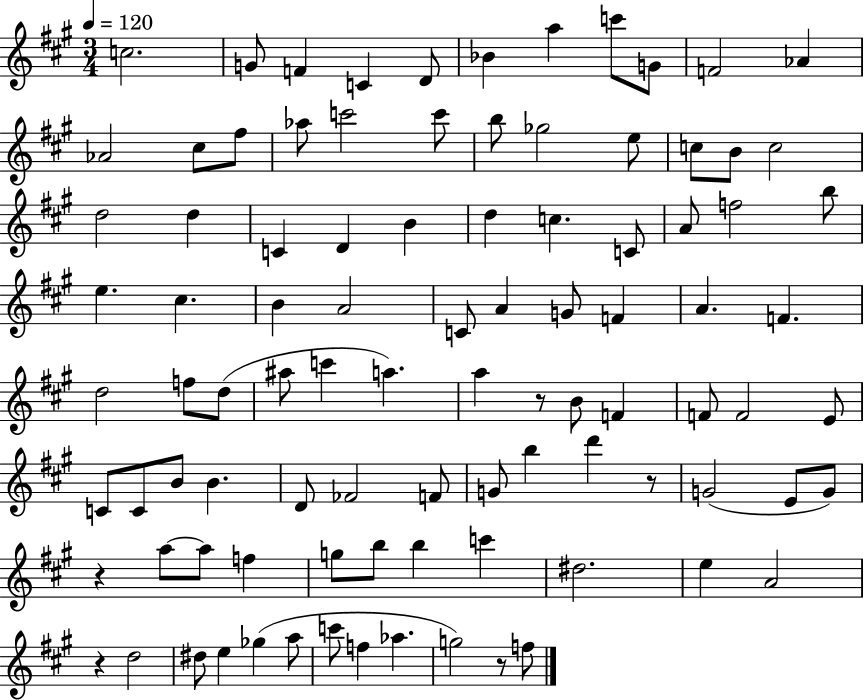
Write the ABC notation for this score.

X:1
T:
M:3/4
L:1/8
Q:1/4=120
K:A
=c6 | =G =F2 =C2 D | _B2 a2 =c' =G | =F4 _A2 |
_A4 c f | _a =c'4 =c' | b _g4 e | =c B =c4 |
d4 d2 | =C2 D2 B2 | d2 =c3 =C | A =f4 b |
e3 c3 | B2 A4 | =C A2 =G =F2 | A3 =F3 |
d4 =f (d | ^a =c'2 =a3) | a2 z B =F2 | =F =F4 E |
=C =C B B3 | D _F4 =F | =G b2 d'2 z | (=G4 E =G) |
z2 a- a =f2 | =g b b2 =c'2 | ^d6 | e2 A4 |
z2 d4 | ^d e2 (_g2 a | =c' =f2 _a3 | =g4) z =f |]